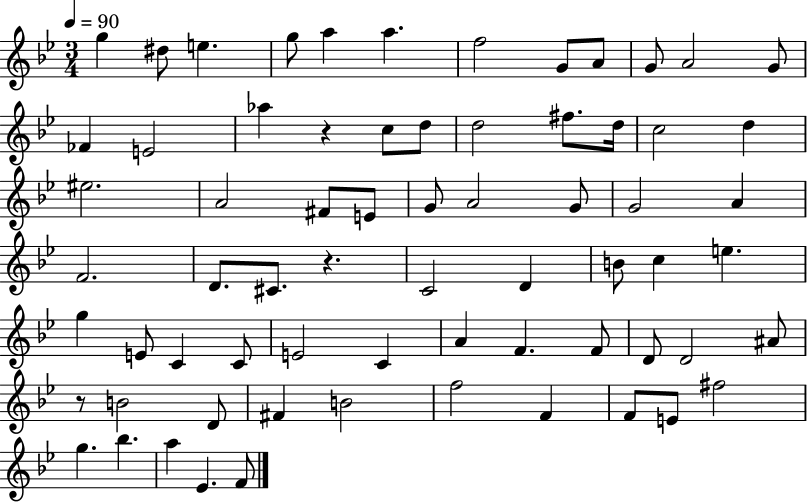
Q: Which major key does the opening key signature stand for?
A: Bb major